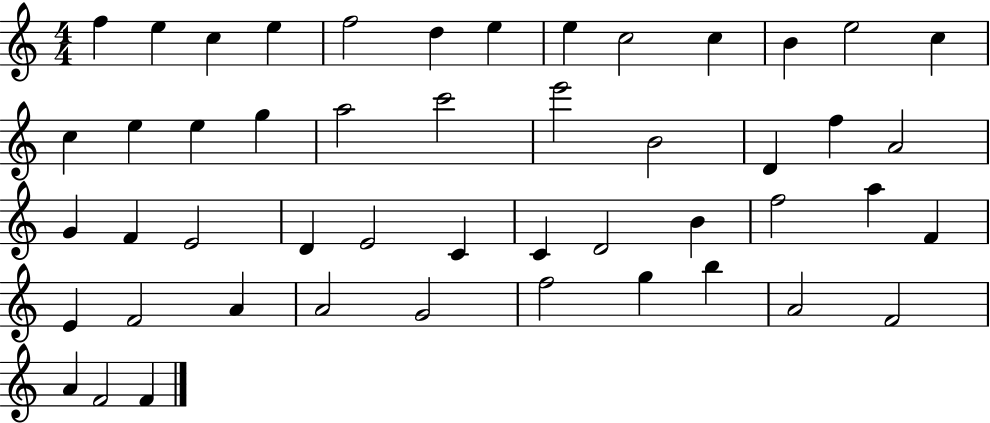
X:1
T:
M:4/4
L:1/8
K:C
f2 e2 c2 e2 | f4 d2 e2 | e2 c4 c2 | B2 e4 c2 |
c2 e2 e2 g2 | a4 c'4 | e'4 B4 | D2 f2 A4 |
G2 F2 E4 | D2 E4 C2 | C2 D4 B2 | f4 a2 F2 |
E2 F4 A2 | A4 G4 | f4 g2 b2 | A4 F4 |
A2 F4 F2 |]